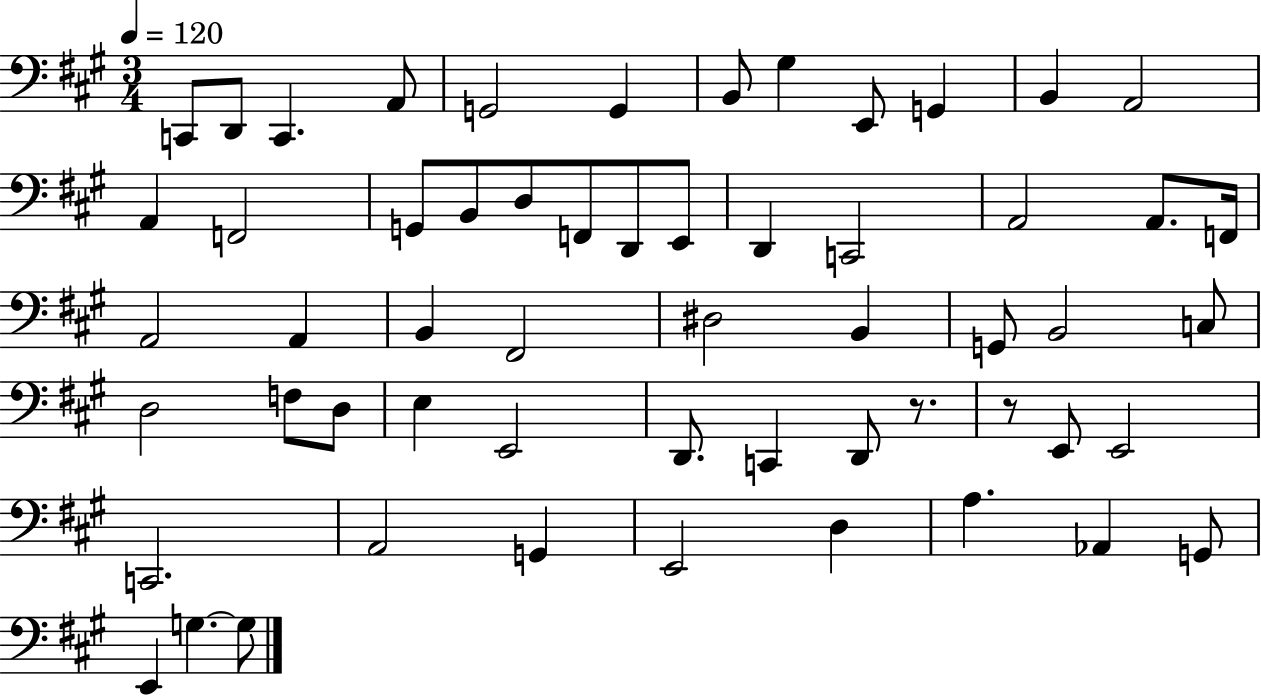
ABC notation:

X:1
T:
M:3/4
L:1/8
Q:1/4=120
K:A clef=bass
=C,, D,, =C,,3 A,, | =G,,4 =G,,2 | B,, G,2 E,, =G,,2 | B,,2 A,,4 |
A,,2 =F,,4 | =G,, B,, D, =F,, D,, E,, | D,,2 =C,,4 | A,,4 A,,3/2 =F,,/2 |
A,,4 A,,2 | B,,2 F,,4 | ^D,4 B,,2 | =G,, B,,4 =C, |
D,4 =F, D, | E,2 E,,4 | D,,3/2 =C,,2 D,, z3/2 | z E,, E,,4 |
=C,,6 | A,,4 =G,,2 | E,,4 D,2 | A,3 _A,,2 =G,, |
E,,2 =G,3- =G, |]